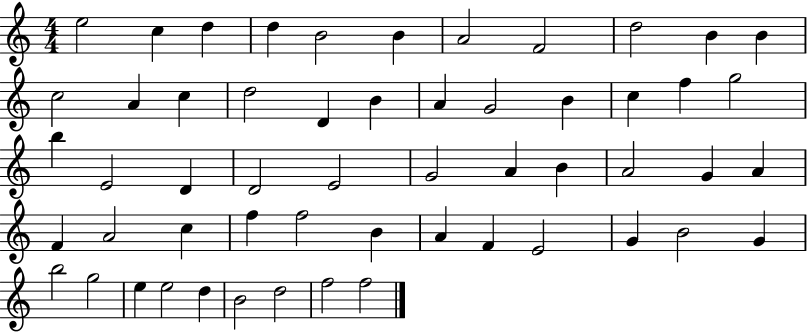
{
  \clef treble
  \numericTimeSignature
  \time 4/4
  \key c \major
  e''2 c''4 d''4 | d''4 b'2 b'4 | a'2 f'2 | d''2 b'4 b'4 | \break c''2 a'4 c''4 | d''2 d'4 b'4 | a'4 g'2 b'4 | c''4 f''4 g''2 | \break b''4 e'2 d'4 | d'2 e'2 | g'2 a'4 b'4 | a'2 g'4 a'4 | \break f'4 a'2 c''4 | f''4 f''2 b'4 | a'4 f'4 e'2 | g'4 b'2 g'4 | \break b''2 g''2 | e''4 e''2 d''4 | b'2 d''2 | f''2 f''2 | \break \bar "|."
}